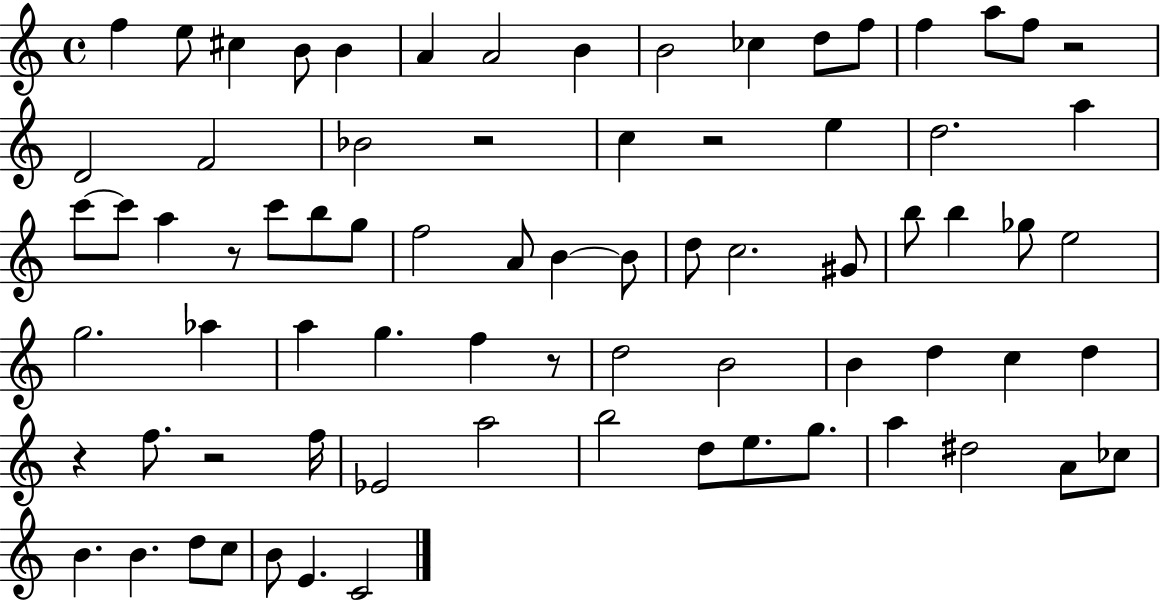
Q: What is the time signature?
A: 4/4